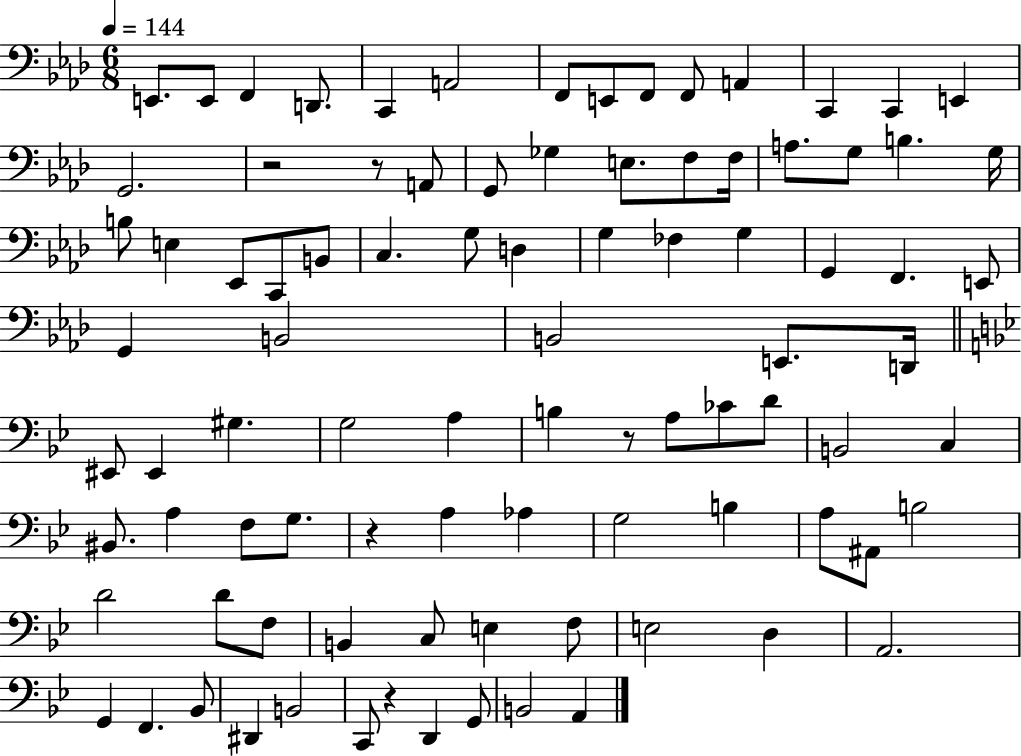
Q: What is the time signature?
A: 6/8